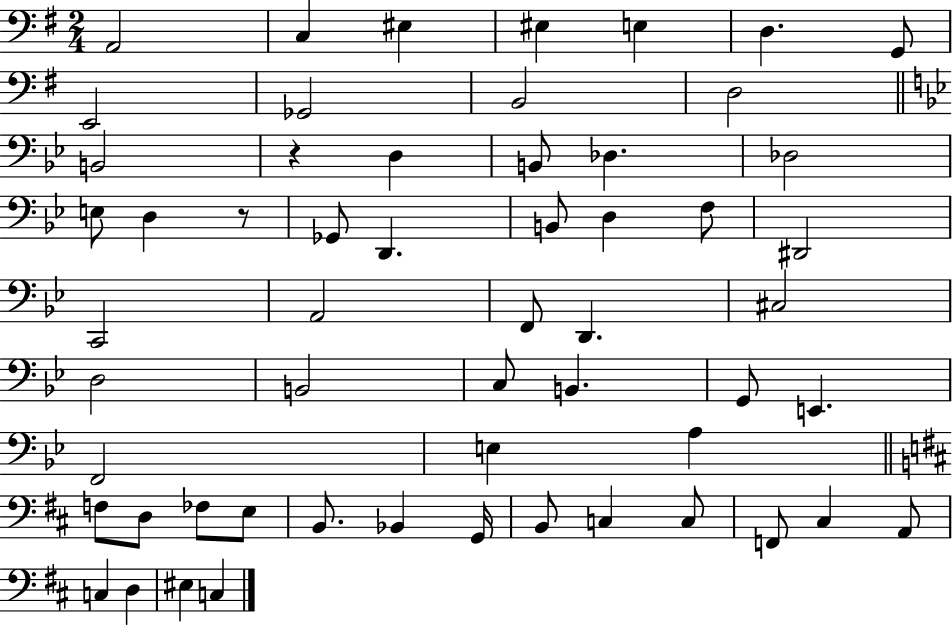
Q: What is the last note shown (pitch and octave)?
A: C3